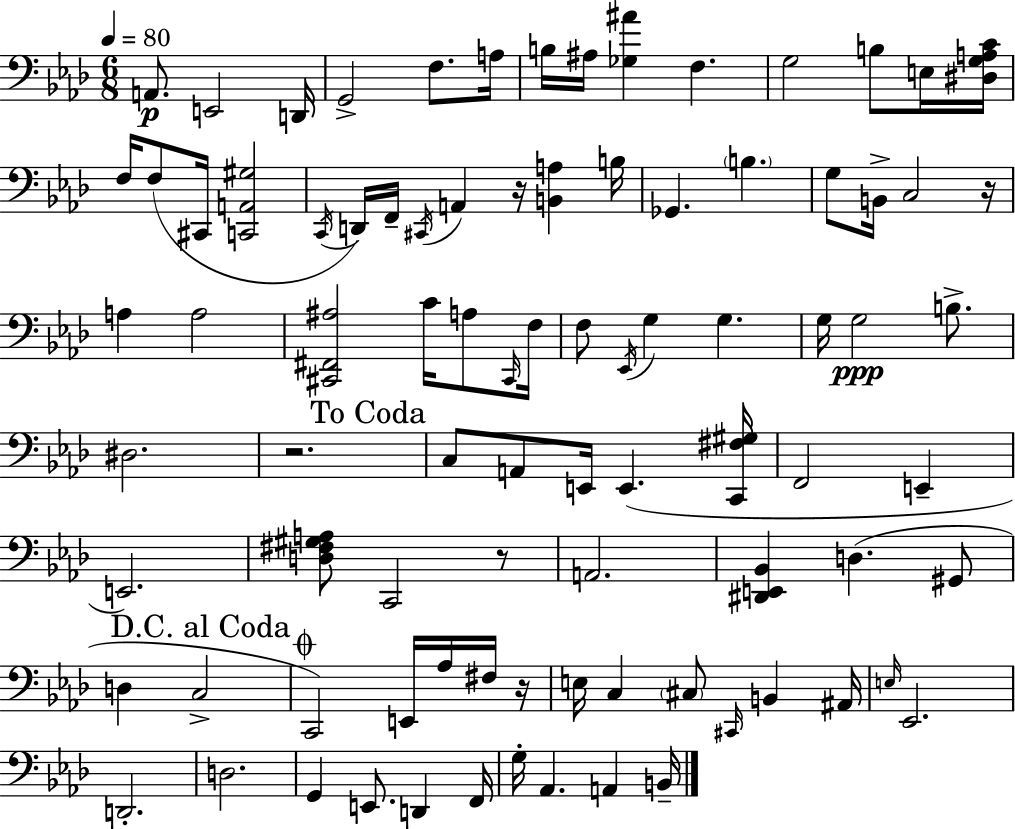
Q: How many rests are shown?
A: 5